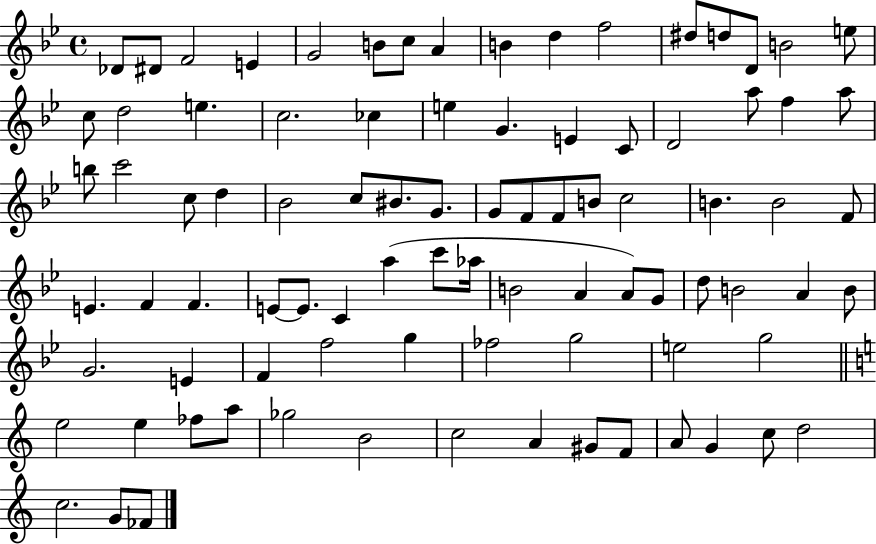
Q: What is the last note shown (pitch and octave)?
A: Fb4